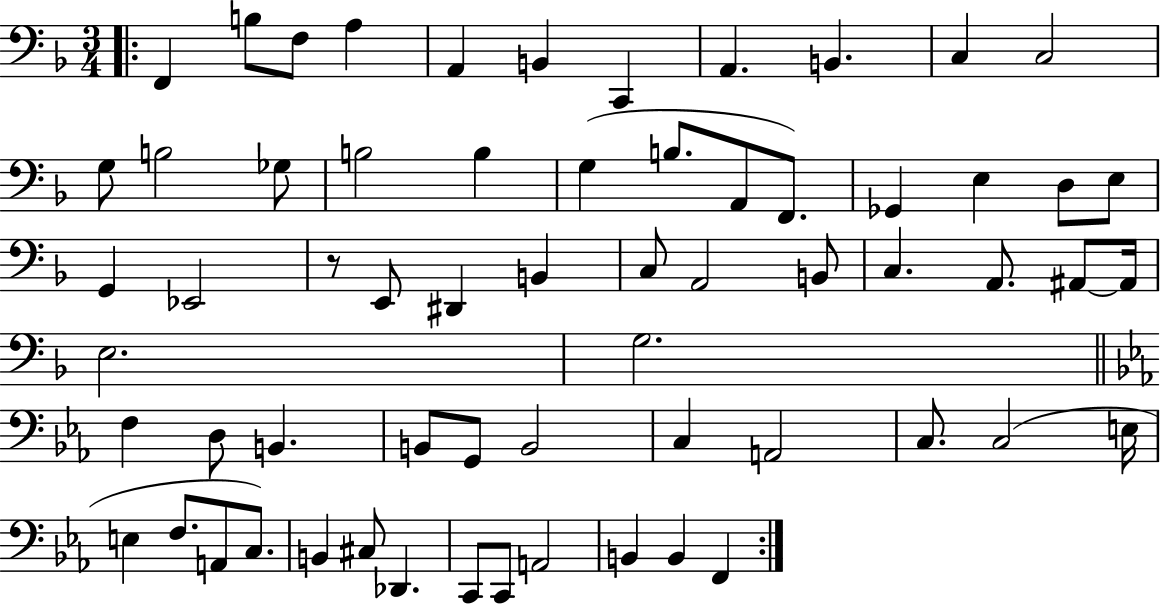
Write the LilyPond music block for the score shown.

{
  \clef bass
  \numericTimeSignature
  \time 3/4
  \key f \major
  \repeat volta 2 { \bar ".|:" f,4 b8 f8 a4 | a,4 b,4 c,4 | a,4. b,4. | c4 c2 | \break g8 b2 ges8 | b2 b4 | g4( b8. a,8 f,8.) | ges,4 e4 d8 e8 | \break g,4 ees,2 | r8 e,8 dis,4 b,4 | c8 a,2 b,8 | c4. a,8. ais,8~ ais,16 | \break e2. | g2. | \bar "||" \break \key ees \major f4 d8 b,4. | b,8 g,8 b,2 | c4 a,2 | c8. c2( e16 | \break e4 f8. a,8 c8.) | b,4 cis8 des,4. | c,8 c,8 a,2 | b,4 b,4 f,4 | \break }
}